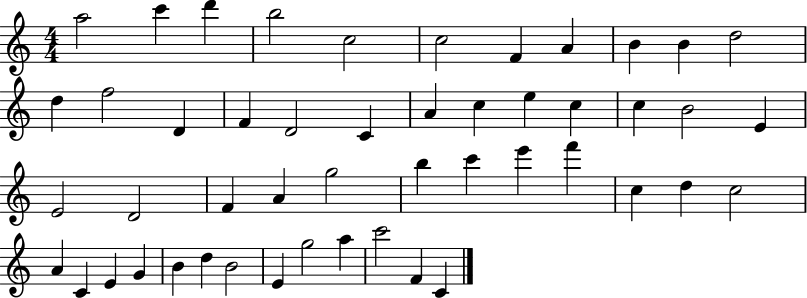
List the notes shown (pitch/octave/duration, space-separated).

A5/h C6/q D6/q B5/h C5/h C5/h F4/q A4/q B4/q B4/q D5/h D5/q F5/h D4/q F4/q D4/h C4/q A4/q C5/q E5/q C5/q C5/q B4/h E4/q E4/h D4/h F4/q A4/q G5/h B5/q C6/q E6/q F6/q C5/q D5/q C5/h A4/q C4/q E4/q G4/q B4/q D5/q B4/h E4/q G5/h A5/q C6/h F4/q C4/q